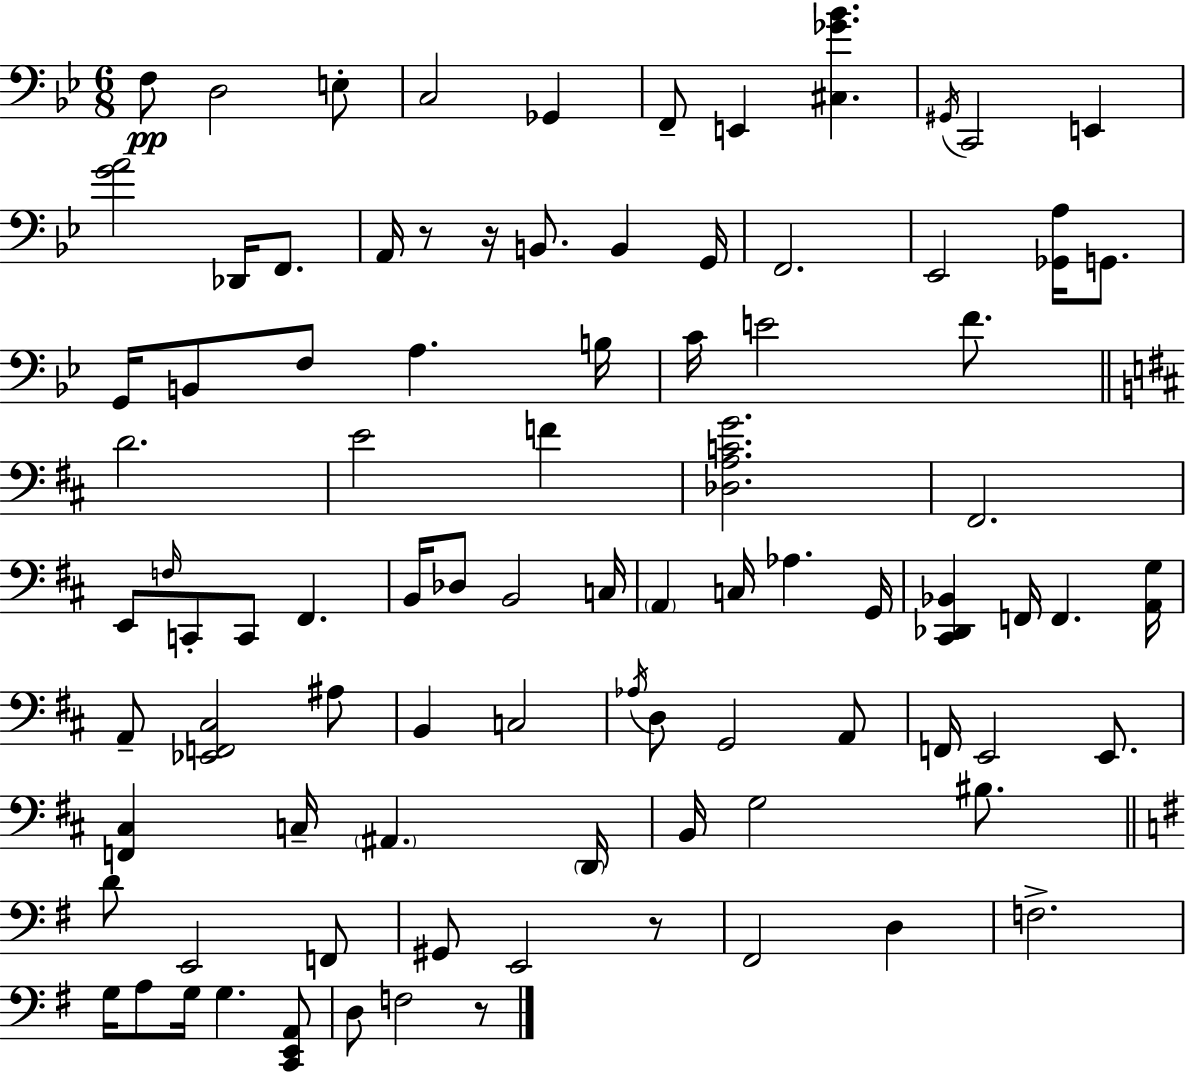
F3/e D3/h E3/e C3/h Gb2/q F2/e E2/q [C#3,Gb4,Bb4]/q. {G#2/s} C2/h E2/q [G4,A4]/h Db2/s F2/e. A2/s R/e R/s B2/e. B2/q G2/s F2/h. Eb2/h [Gb2,A3]/s G2/e. G2/s B2/e F3/e A3/q. B3/s C4/s E4/h F4/e. D4/h. E4/h F4/q [Db3,A3,C4,G4]/h. F#2/h. E2/e {F3/s} C2/e C2/e F#2/q. B2/s Db3/e B2/h C3/s A2/q C3/s Ab3/q. G2/s [C#2,Db2,Bb2]/q F2/s F2/q. [A2,G3]/s A2/e [Eb2,F2,C#3]/h A#3/e B2/q C3/h {Ab3/s} D3/e G2/h A2/e F2/s E2/h E2/e. [F2,C#3]/q C3/s A#2/q. D2/s B2/s G3/h B#3/e. D4/e E2/h F2/e G#2/e E2/h R/e F#2/h D3/q F3/h. G3/s A3/e G3/s G3/q. [C2,E2,A2]/e D3/e F3/h R/e